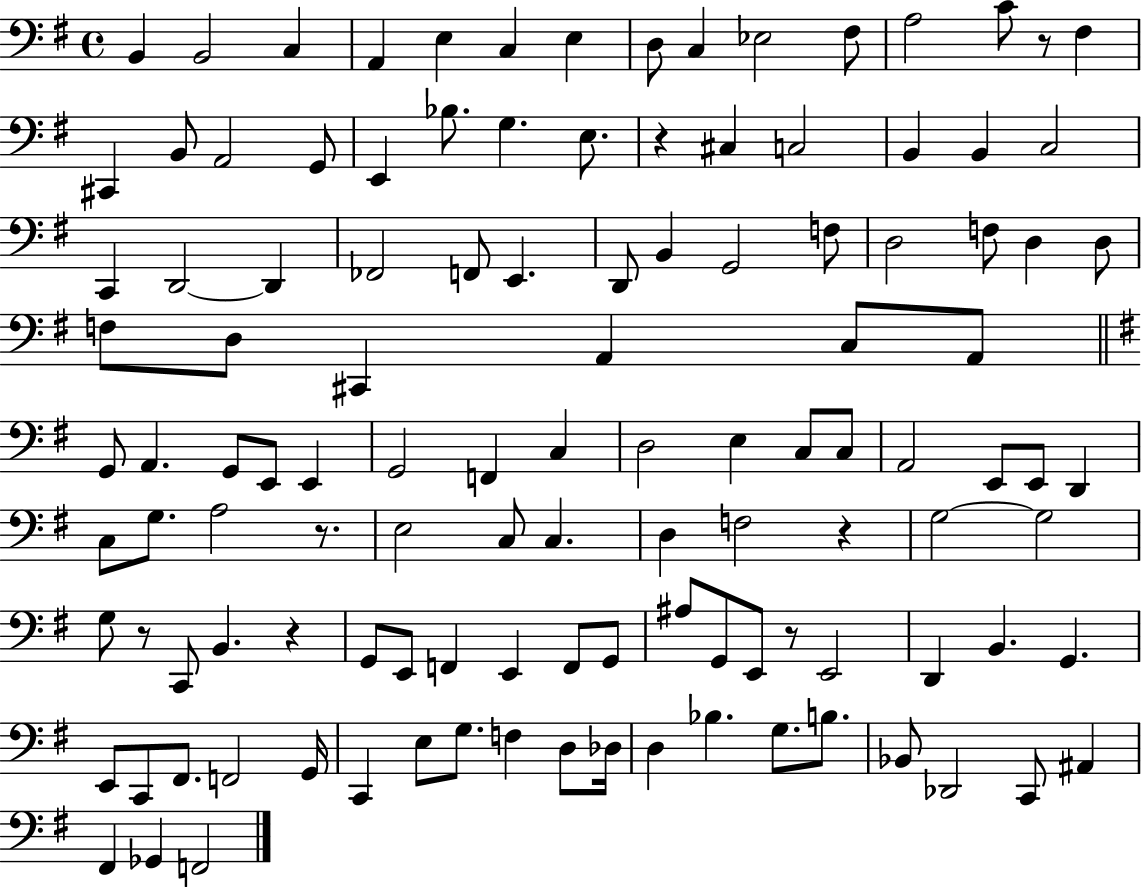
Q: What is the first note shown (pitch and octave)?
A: B2